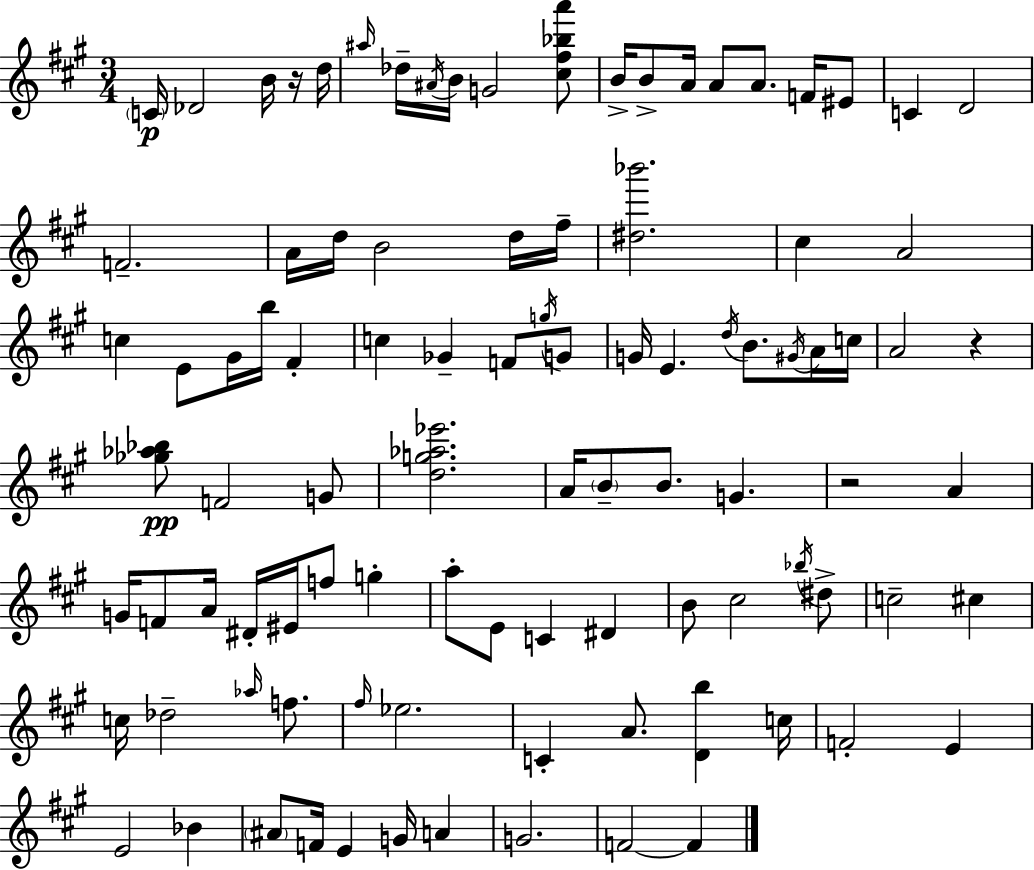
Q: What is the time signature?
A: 3/4